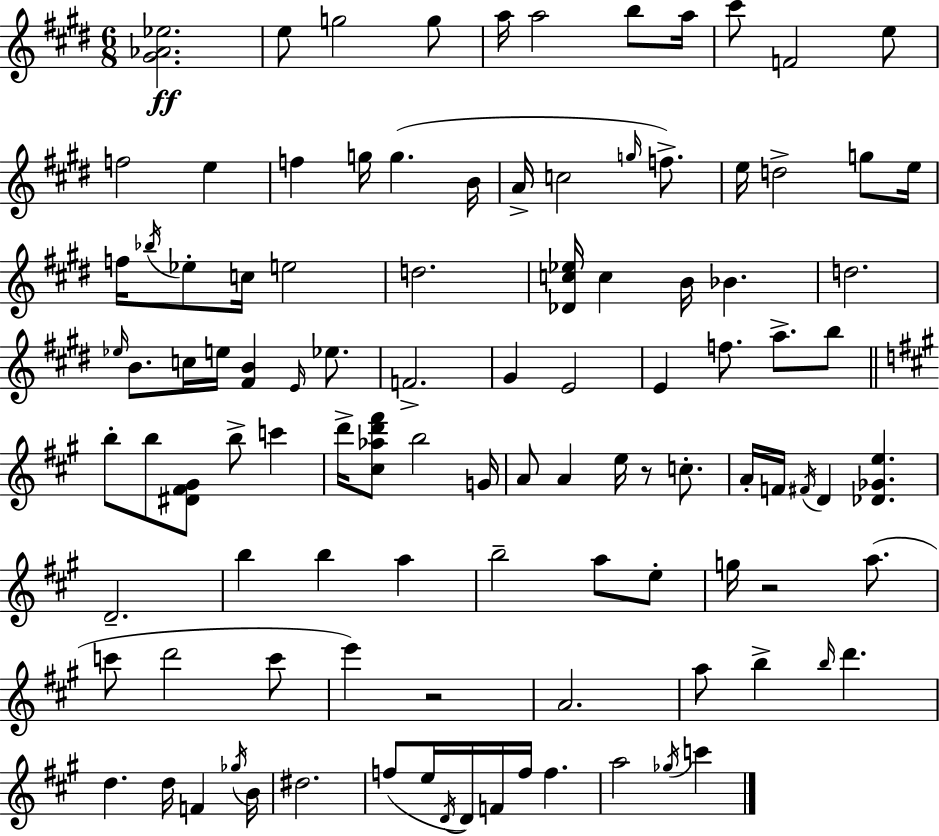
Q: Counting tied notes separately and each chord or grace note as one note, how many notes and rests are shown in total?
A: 105